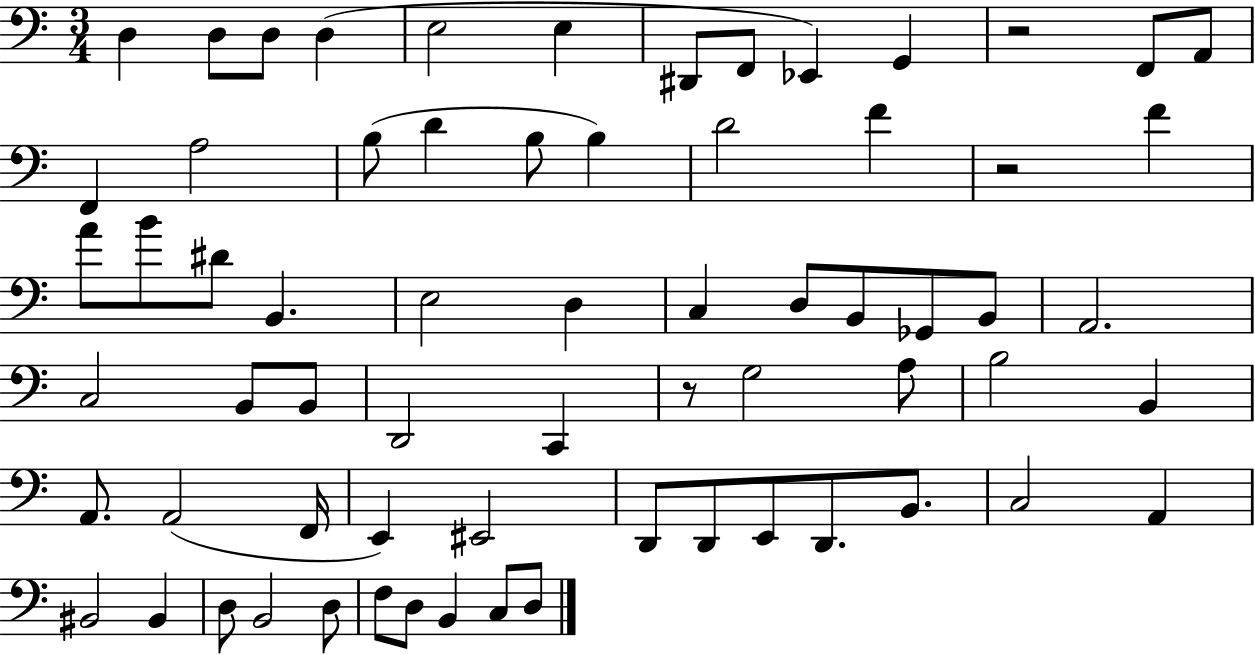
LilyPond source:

{
  \clef bass
  \numericTimeSignature
  \time 3/4
  \key c \major
  d4 d8 d8 d4( | e2 e4 | dis,8 f,8 ees,4) g,4 | r2 f,8 a,8 | \break f,4 a2 | b8( d'4 b8 b4) | d'2 f'4 | r2 f'4 | \break a'8 b'8 dis'8 b,4. | e2 d4 | c4 d8 b,8 ges,8 b,8 | a,2. | \break c2 b,8 b,8 | d,2 c,4 | r8 g2 a8 | b2 b,4 | \break a,8. a,2( f,16 | e,4) eis,2 | d,8 d,8 e,8 d,8. b,8. | c2 a,4 | \break bis,2 bis,4 | d8 b,2 d8 | f8 d8 b,4 c8 d8 | \bar "|."
}